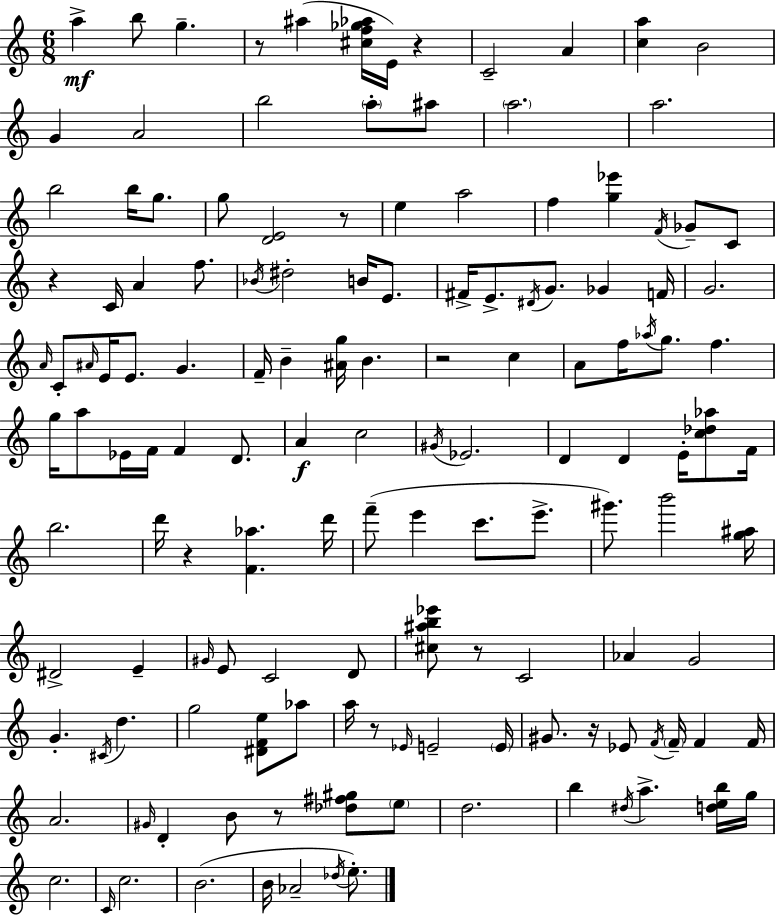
A5/q B5/e G5/q. R/e A#5/q [C#5,F5,Gb5,Ab5]/s E4/s R/q C4/h A4/q [C5,A5]/q B4/h G4/q A4/h B5/h A5/e A#5/e A5/h. A5/h. B5/h B5/s G5/e. G5/e [D4,E4]/h R/e E5/q A5/h F5/q [G5,Eb6]/q {F4/s} Gb4/e C4/e R/q C4/s A4/q F5/e. {Bb4/s} D#5/h B4/s E4/e. F#4/s E4/e. {D#4/s} G4/e. Gb4/q F4/s G4/h. {A4/s} C4/e {A#4/s} E4/s E4/e. G4/q. F4/s B4/q [A#4,G5]/s B4/q. R/h C5/q A4/e F5/s {Ab5/s} G5/e. F5/q. G5/s A5/e Eb4/s F4/s F4/q D4/e. A4/q C5/h {G#4/s} Eb4/h. D4/q D4/q E4/s [C5,Db5,Ab5]/e F4/s B5/h. D6/s R/q [F4,Ab5]/q. D6/s F6/e E6/q C6/e. E6/e. G#6/e. B6/h [G5,A#5]/s D#4/h E4/q {G#4/s} E4/e C4/h D4/e [C#5,A#5,B5,Eb6]/e R/e C4/h Ab4/q G4/h G4/q. {C#4/s} D5/q. G5/h [D#4,F4,E5]/e Ab5/e A5/s R/e {Eb4/s} E4/h E4/s G#4/e. R/s Eb4/e {F4/s} F4/s F4/q F4/s A4/h. {G#4/s} D4/q B4/e R/e [Db5,F#5,G#5]/e E5/e D5/h. B5/q {D#5/s} A5/q. [D5,E5,B5]/s G5/s C5/h. {C4/s} C5/h. B4/h. B4/s Ab4/h {Db5/s} E5/e.